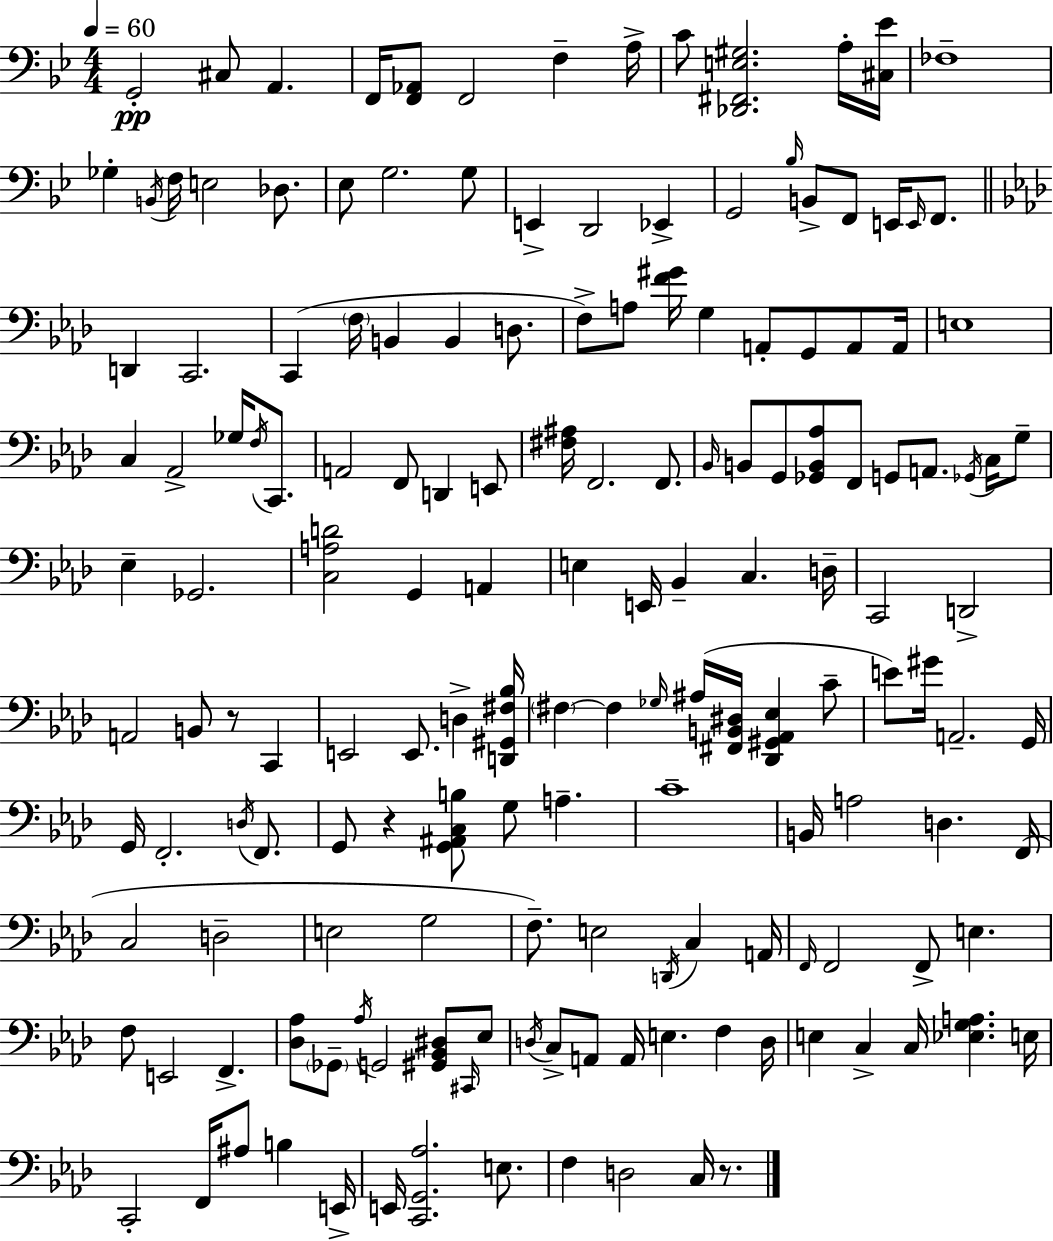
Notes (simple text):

G2/h C#3/e A2/q. F2/s [F2,Ab2]/e F2/h F3/q A3/s C4/e [Db2,F#2,E3,G#3]/h. A3/s [C#3,Eb4]/s Fb3/w Gb3/q {B2/s} F3/s E3/h Db3/e. Eb3/e G3/h. G3/e E2/q D2/h Eb2/q G2/h {Bb3/s} B2/e F2/e E2/s {E2/s} F2/e. D2/q C2/h. C2/q F3/s B2/q B2/q D3/e. F3/e A3/e [F4,G#4]/s G3/q A2/e G2/e A2/e A2/s E3/w C3/q Ab2/h Gb3/s {F3/s} C2/e. A2/h F2/e D2/q E2/e [F#3,A#3]/s F2/h. F2/e. {Bb2/s} B2/e G2/e [Gb2,B2,Ab3]/e F2/e G2/e A2/e. {Gb2/s} C3/s G3/e Eb3/q Gb2/h. [C3,A3,D4]/h G2/q A2/q E3/q E2/s Bb2/q C3/q. D3/s C2/h D2/h A2/h B2/e R/e C2/q E2/h E2/e. D3/q [D2,G#2,F#3,Bb3]/s F#3/q F#3/q {Gb3/s} A#3/s [F#2,B2,D#3]/s [Db2,G#2,Ab2,Eb3]/q C4/e E4/e G#4/s A2/h. G2/s G2/s F2/h. {D3/s} F2/e. G2/e R/q [G2,A#2,C3,B3]/e G3/e A3/q. C4/w B2/s A3/h D3/q. F2/s C3/h D3/h E3/h G3/h F3/e. E3/h {D2/s} C3/q A2/s {F2/s} F2/h F2/e E3/q. F3/e E2/h F2/q. [Db3,Ab3]/e Gb2/e {Ab3/s} G2/h [G#2,Bb2,D#3]/e {C#2/s} Eb3/e {D3/s} C3/e A2/e A2/s E3/q. F3/q D3/s E3/q C3/q C3/s [Eb3,G3,A3]/q. E3/s C2/h F2/s A#3/e B3/q E2/s E2/s [C2,G2,Ab3]/h. E3/e. F3/q D3/h C3/s R/e.